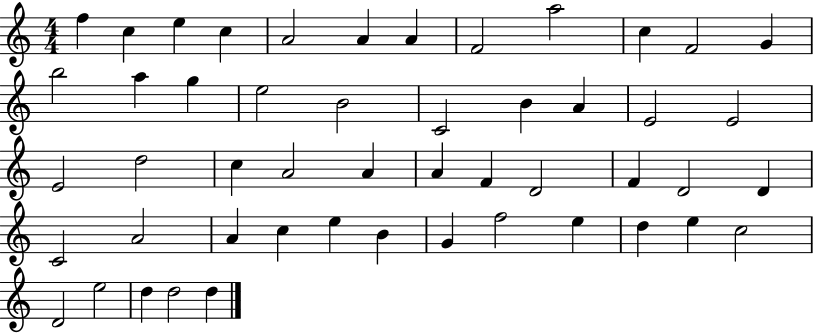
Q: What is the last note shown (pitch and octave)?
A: D5